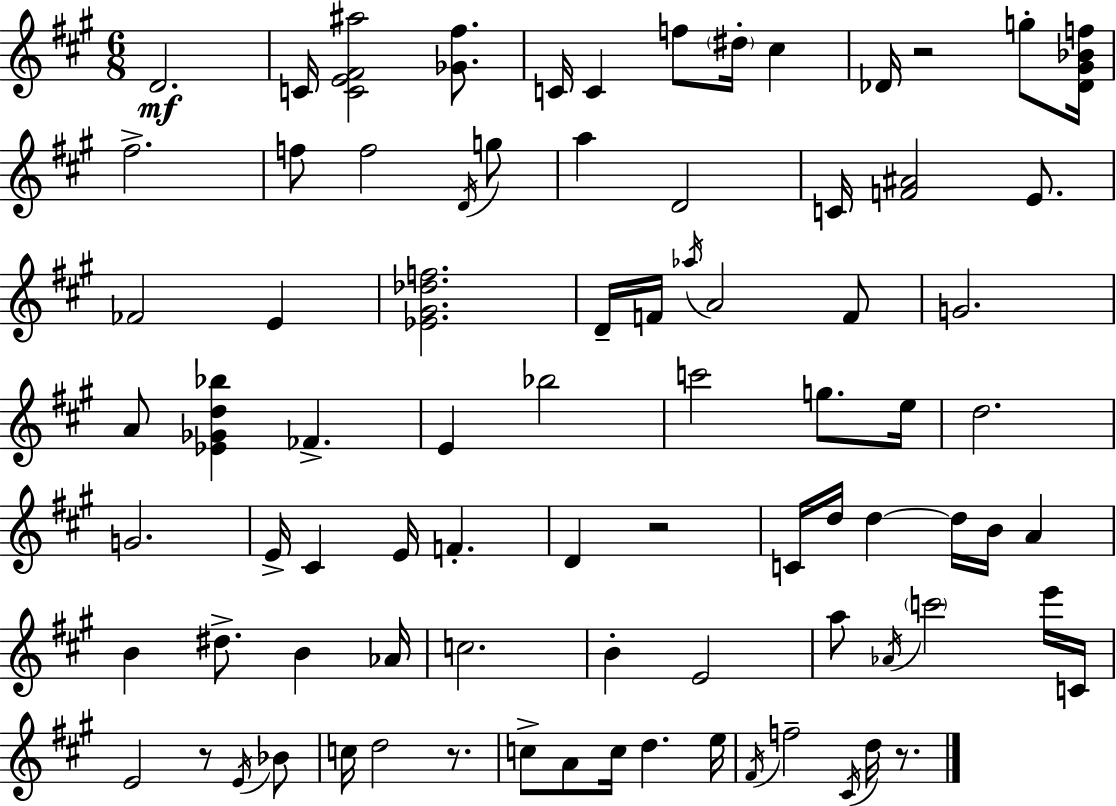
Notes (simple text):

D4/h. C4/s [C4,E4,F#4,A#5]/h [Gb4,F#5]/e. C4/s C4/q F5/e D#5/s C#5/q Db4/s R/h G5/e [Db4,G#4,Bb4,F5]/s F#5/h. F5/e F5/h {D4/s} G5/e A5/q D4/h C4/s [F4,A#4]/h E4/e. Fb4/h E4/q [Eb4,G#4,Db5,F5]/h. D4/s F4/s {Ab5/s} A4/h F4/e G4/h. A4/e [Eb4,Gb4,D5,Bb5]/q Fb4/q. E4/q Bb5/h C6/h G5/e. E5/s D5/h. G4/h. E4/s C#4/q E4/s F4/q. D4/q R/h C4/s D5/s D5/q D5/s B4/s A4/q B4/q D#5/e. B4/q Ab4/s C5/h. B4/q E4/h A5/e {Ab4/s} C6/h E6/s C4/s E4/h R/e {E4/s} Bb4/e C5/s D5/h R/e. C5/e A4/e C5/s D5/q. E5/s {F#4/s} F5/h {C#4/s} D5/s R/e.